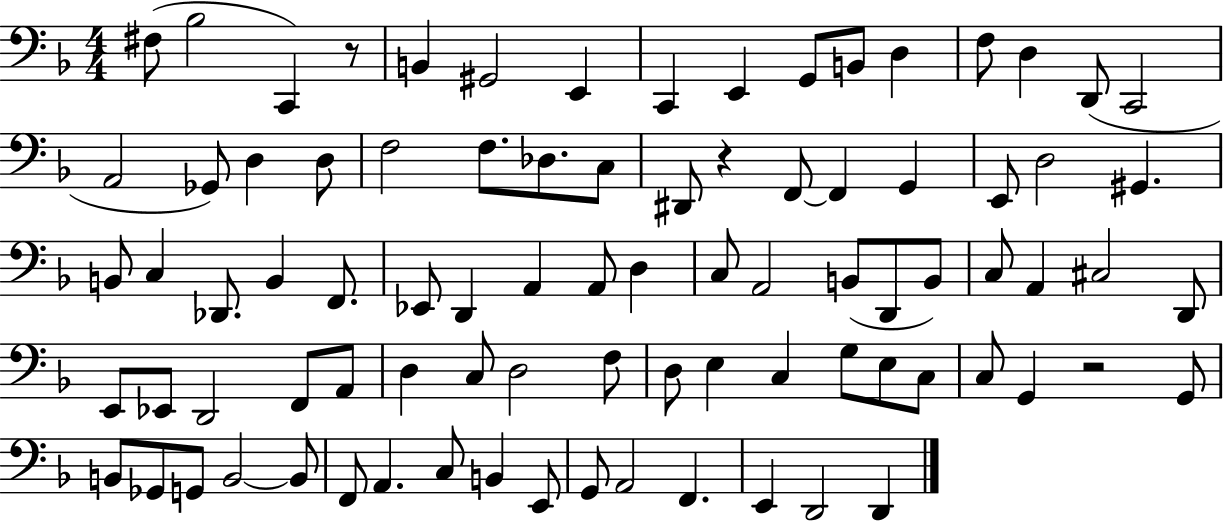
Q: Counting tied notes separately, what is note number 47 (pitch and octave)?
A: A2